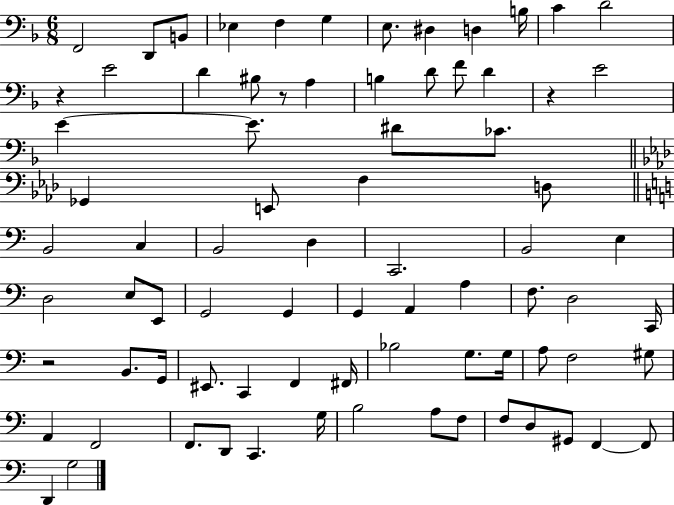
F2/h D2/e B2/e Eb3/q F3/q G3/q E3/e. D#3/q D3/q B3/s C4/q D4/h R/q E4/h D4/q B#3/e R/e A3/q B3/q D4/e F4/e D4/q R/q E4/h E4/q E4/e. D#4/e Cb4/e. Gb2/q E2/e F3/q D3/e B2/h C3/q B2/h D3/q C2/h. B2/h E3/q D3/h E3/e E2/e G2/h G2/q G2/q A2/q A3/q F3/e. D3/h C2/s R/h B2/e. G2/s E#2/e. C2/q F2/q F#2/s Bb3/h G3/e. G3/s A3/e F3/h G#3/e A2/q F2/h F2/e. D2/e C2/q. G3/s B3/h A3/e F3/e F3/e D3/e G#2/e F2/q F2/e D2/q G3/h